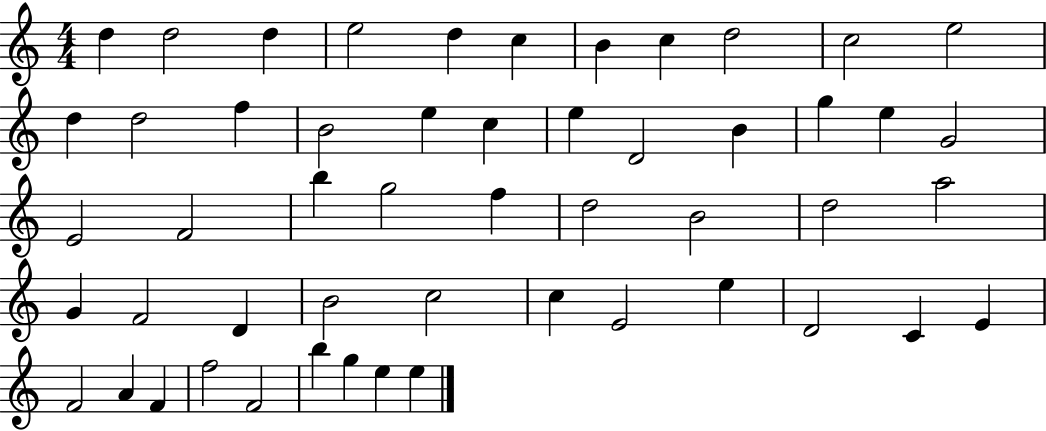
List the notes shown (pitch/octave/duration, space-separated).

D5/q D5/h D5/q E5/h D5/q C5/q B4/q C5/q D5/h C5/h E5/h D5/q D5/h F5/q B4/h E5/q C5/q E5/q D4/h B4/q G5/q E5/q G4/h E4/h F4/h B5/q G5/h F5/q D5/h B4/h D5/h A5/h G4/q F4/h D4/q B4/h C5/h C5/q E4/h E5/q D4/h C4/q E4/q F4/h A4/q F4/q F5/h F4/h B5/q G5/q E5/q E5/q